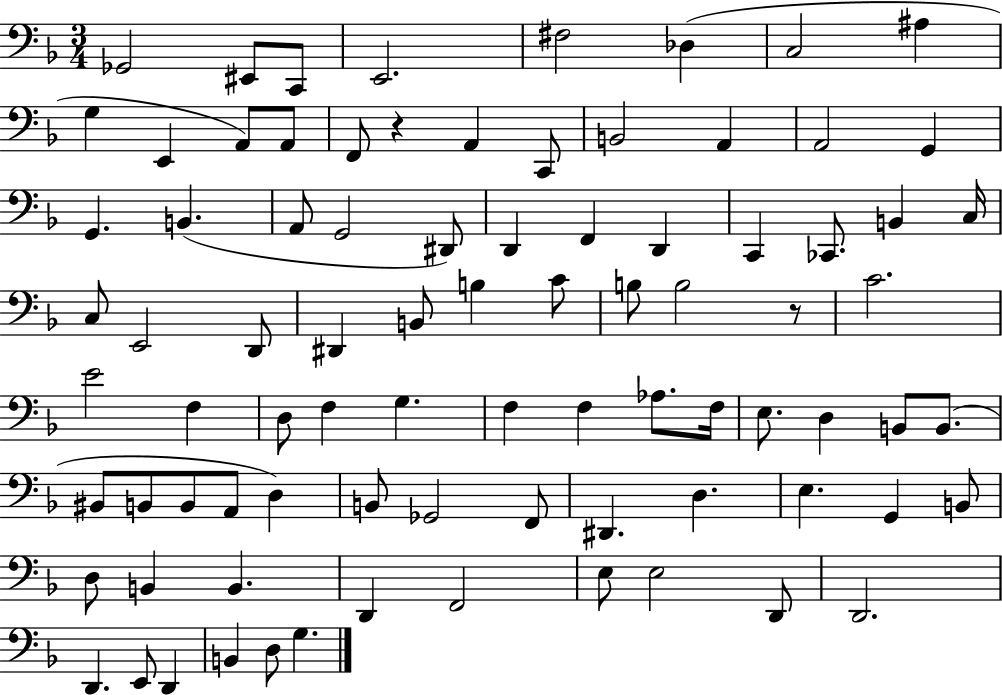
X:1
T:
M:3/4
L:1/8
K:F clef=bass
_G,,4 ^E,, C,, | E,,6 | ^F,4 (_D,2 | C,4 ^A,2 |
G,2 E,,2 A,,) A,, | F,, z2 A,,2 C,, | =B,,4 A,,2 | A,,4 G,,2 |
G,,3 (=B,,3 | A,, G,,4 ^D,,) | D,,2 F,,2 D,,2 | C,,2 _C,,3/2 =B,,2 =C,/2 |
C, E,,4 D,, | ^D,,2 =B,, =B,2 C | =B, =B,4 z | C6 |
E4 F,2 | D, F,2 G,3 | F,2 F,2 _A,3/2 F,/2 | E,3/2 D,2 =B,, (=B,,3/2 |
^B,, =B,, =B,, A,, D,2) | =B,, _G,,4 F,, | ^D,,3 =D,3 | E,3 G,,2 =B,, |
D, =B,,2 =B,,3 | D,,2 F,,4 | E, E,4 D,, | D,,6 |
D,,3 E,, D,,2 | =B,,2 D, G,3 |]